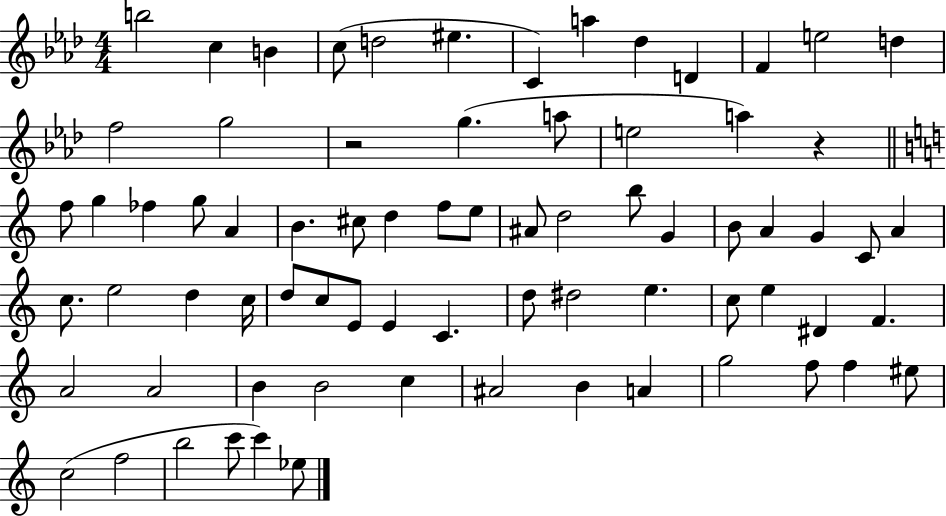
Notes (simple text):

B5/h C5/q B4/q C5/e D5/h E#5/q. C4/q A5/q Db5/q D4/q F4/q E5/h D5/q F5/h G5/h R/h G5/q. A5/e E5/h A5/q R/q F5/e G5/q Fb5/q G5/e A4/q B4/q. C#5/e D5/q F5/e E5/e A#4/e D5/h B5/e G4/q B4/e A4/q G4/q C4/e A4/q C5/e. E5/h D5/q C5/s D5/e C5/e E4/e E4/q C4/q. D5/e D#5/h E5/q. C5/e E5/q D#4/q F4/q. A4/h A4/h B4/q B4/h C5/q A#4/h B4/q A4/q G5/h F5/e F5/q E#5/e C5/h F5/h B5/h C6/e C6/q Eb5/e